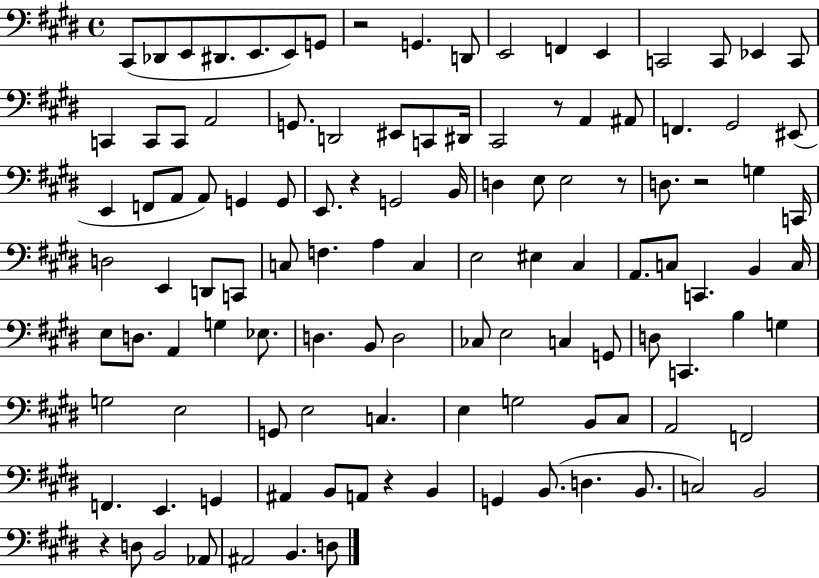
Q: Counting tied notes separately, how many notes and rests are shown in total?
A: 115